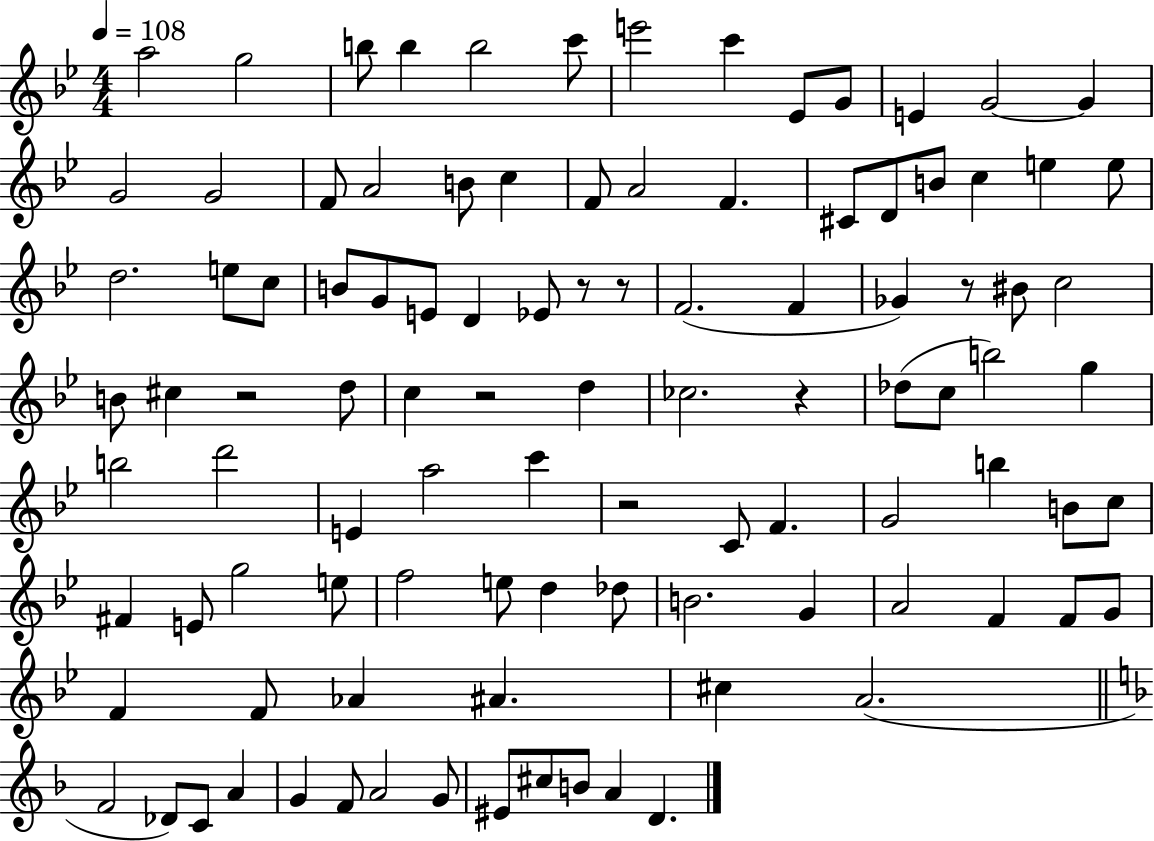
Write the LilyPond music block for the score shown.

{
  \clef treble
  \numericTimeSignature
  \time 4/4
  \key bes \major
  \tempo 4 = 108
  a''2 g''2 | b''8 b''4 b''2 c'''8 | e'''2 c'''4 ees'8 g'8 | e'4 g'2~ g'4 | \break g'2 g'2 | f'8 a'2 b'8 c''4 | f'8 a'2 f'4. | cis'8 d'8 b'8 c''4 e''4 e''8 | \break d''2. e''8 c''8 | b'8 g'8 e'8 d'4 ees'8 r8 r8 | f'2.( f'4 | ges'4) r8 bis'8 c''2 | \break b'8 cis''4 r2 d''8 | c''4 r2 d''4 | ces''2. r4 | des''8( c''8 b''2) g''4 | \break b''2 d'''2 | e'4 a''2 c'''4 | r2 c'8 f'4. | g'2 b''4 b'8 c''8 | \break fis'4 e'8 g''2 e''8 | f''2 e''8 d''4 des''8 | b'2. g'4 | a'2 f'4 f'8 g'8 | \break f'4 f'8 aes'4 ais'4. | cis''4 a'2.( | \bar "||" \break \key f \major f'2 des'8) c'8 a'4 | g'4 f'8 a'2 g'8 | eis'8 cis''8 b'8 a'4 d'4. | \bar "|."
}